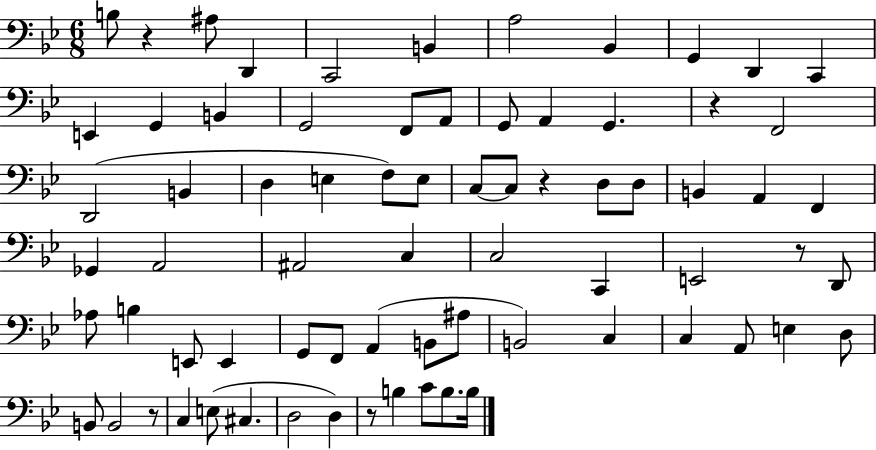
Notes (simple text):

B3/e R/q A#3/e D2/q C2/h B2/q A3/h Bb2/q G2/q D2/q C2/q E2/q G2/q B2/q G2/h F2/e A2/e G2/e A2/q G2/q. R/q F2/h D2/h B2/q D3/q E3/q F3/e E3/e C3/e C3/e R/q D3/e D3/e B2/q A2/q F2/q Gb2/q A2/h A#2/h C3/q C3/h C2/q E2/h R/e D2/e Ab3/e B3/q E2/e E2/q G2/e F2/e A2/q B2/e A#3/e B2/h C3/q C3/q A2/e E3/q D3/e B2/e B2/h R/e C3/q E3/e C#3/q. D3/h D3/q R/e B3/q C4/e B3/e. B3/s